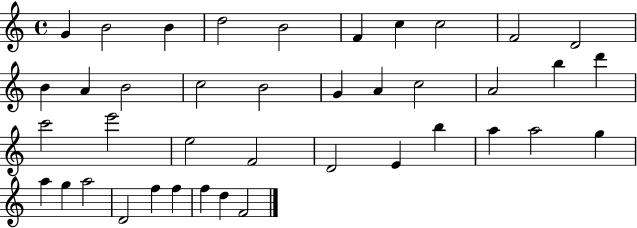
G4/q B4/h B4/q D5/h B4/h F4/q C5/q C5/h F4/h D4/h B4/q A4/q B4/h C5/h B4/h G4/q A4/q C5/h A4/h B5/q D6/q C6/h E6/h E5/h F4/h D4/h E4/q B5/q A5/q A5/h G5/q A5/q G5/q A5/h D4/h F5/q F5/q F5/q D5/q F4/h